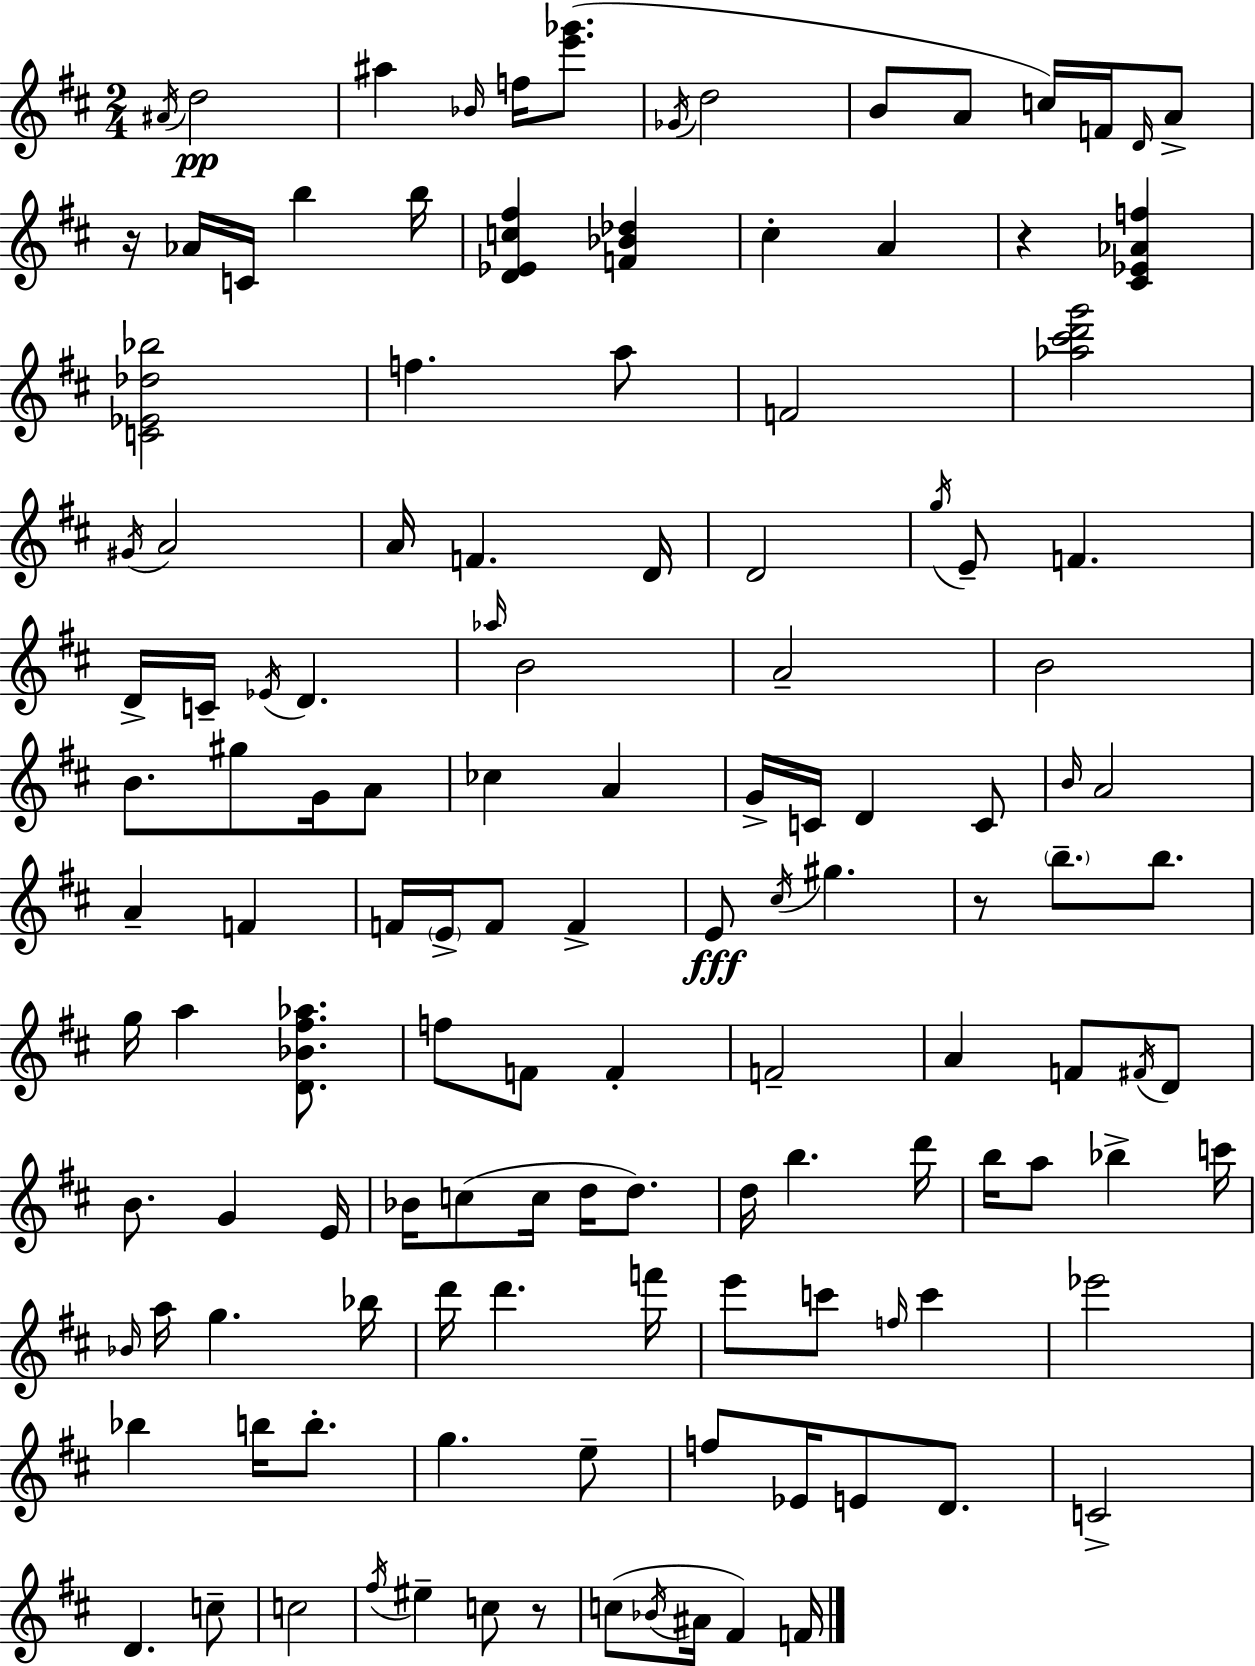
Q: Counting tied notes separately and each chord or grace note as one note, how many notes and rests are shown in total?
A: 131